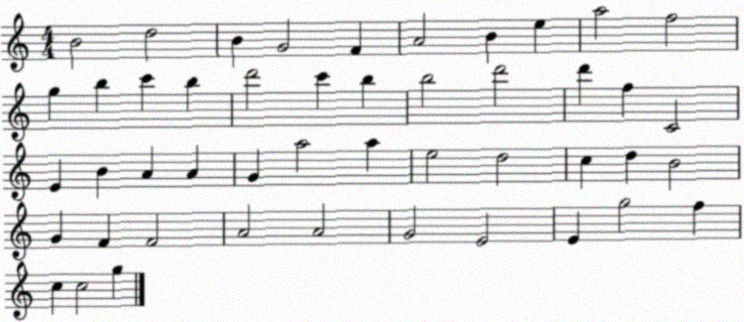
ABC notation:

X:1
T:
M:4/4
L:1/8
K:C
B4 d4 | B2 G4 F2 | A4 B2 e2 | a4 f4 |
g2 b2 c'2 b2 | d'4 c'2 b2 | b4 d'4 | d'2 f2 C4 |
E2 B2 A2 A2 | G2 a4 a2 | e4 d4 | c2 d2 B4 |
G2 F2 F4 | A4 A4 | G4 E4 | E2 g4 f2 |
c2 c4 g2 |]